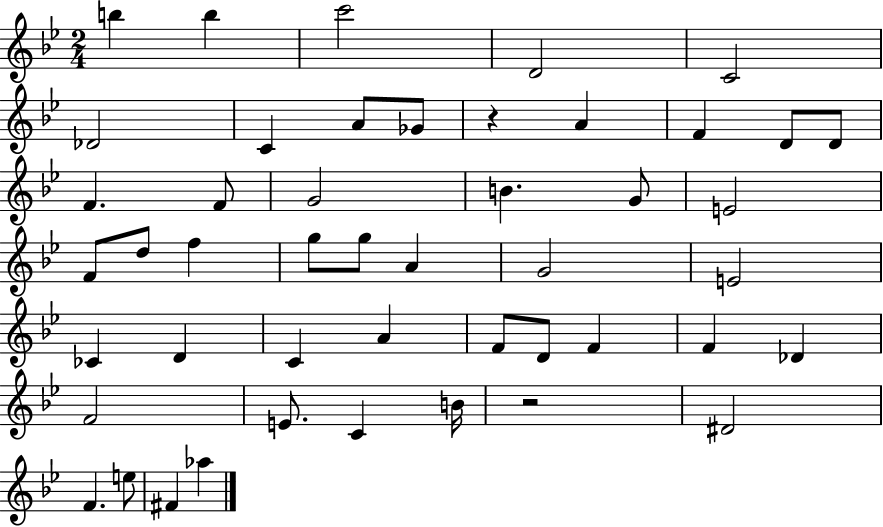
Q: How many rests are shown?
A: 2